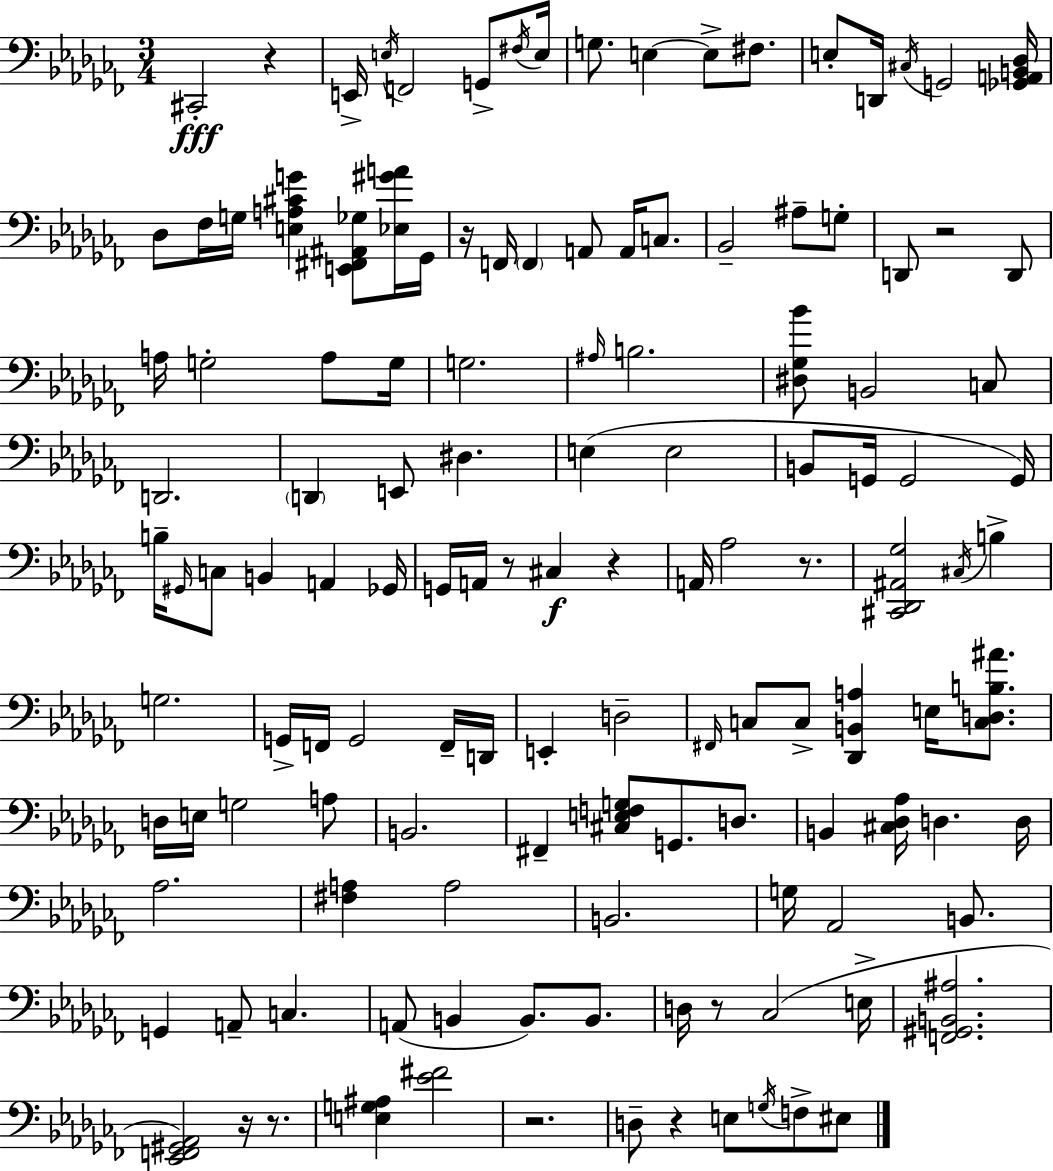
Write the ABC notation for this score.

X:1
T:
M:3/4
L:1/8
K:Abm clef=bass
!fff!.^C,,4 z2 | !accent!=E,,/2 {/=E,/2} =F,,4 !accent!=G,, {/^F,/2} =E,/2 | =G,3/2 =E,2- !accent!=E, ^F,3/2 | .=E, =D,,/2 {/^C,/2} =G,,4 [_G,,=A,,=B,,_D,]/2 |
D, F,/2 =G,/2 [=E,=A,^C=G]2 [=E,,^F,,^A,,_G,] [_E,^G=A]/2 _G,,/2 | z/2 =F,,/2 =F,,2 =A,, =A,,/2 =C,3/2 | !tenuto!B,,4 !tenuto!^A, .=G, | =D,, z4 =D,, |
=A,/2 .=G,4 =A, =G,/2 | =G,6 | {^A,/2} =B,6 | [^D,G,B] =B,,4 =C, |
=D,,6 | =D,,2 =E,, ^D,3 | (=E,2 =E,4 | =B,, =G,,/2 =G,,4 =G,,/2) |
!tenuto!=B,/2 {^G,,/2} =C, =B,,2 =A,,2 _G,,/2 | =G,,/2 =A,,/2 z !f!^C,2 z2 | =A,,/2 _A,4 z3/2 | [^C,,D,,^A,,G,]4 {/^C,/2} !accent!=B,2 |
=G,6 | !accent!=G,,/2 =F,,/2 =G,,4 !tenuto!=F,,/2 =D,,/2 | .=E,,2 !tenuto!=D,4 | {^F,,/2} =C, !accent!=C, [D,,=B,,=A,]2 =E,/2 [=C,=D,=B,^A]3/2 |
=D,/2 =E,/2 =G,4 =A, | =B,,6 | !tenuto!^F,,2 [^C,=E,=F,=G,] =G,,3/2 =D,3/2 | =B,,2 [^C,D,A,]/2 =D,3 =D,/2 |
A,6 | [^F,=A,]2 =A,4 | =B,,6 | =G,/2 A,,4 =B,,3/2 |
=G,,2 !tenuto!=A,, =C,3 | (=A,, =B,,2 =B,,3/2) =B,,3/2 | =D,/2 z (C,4 !accent!=E,/2 | [=F,,^G,,=B,,^A,]6 |
[E,,=F,,^G,,A,,]4) z/2 z3/2 | [=E,=G,^A,]2 [_E^F]4 | z6 | !tenuto!=D, z2 =E, {/=G,/2} !accent!=F, ^E, |]